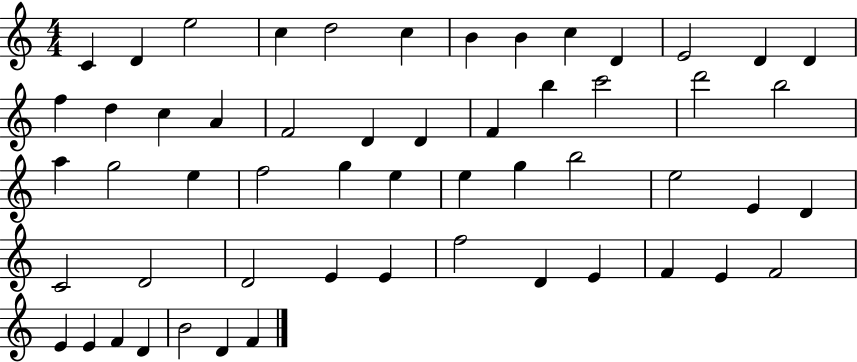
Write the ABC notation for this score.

X:1
T:
M:4/4
L:1/8
K:C
C2 D2 e4 | c2 d4 c2 | B2 B2 c2 D2 | E4 D2 D2 |
f2 d2 c2 A2 | F4 D2 D2 | F2 b2 c'4 | d'4 b4 |
a2 g4 e2 | f4 g2 e2 | e2 g2 b4 | e4 E2 D2 |
C4 D4 | D4 E2 E2 | f4 D2 E2 | F2 E2 F4 |
E2 E2 F2 D2 | B4 D2 F2 |]